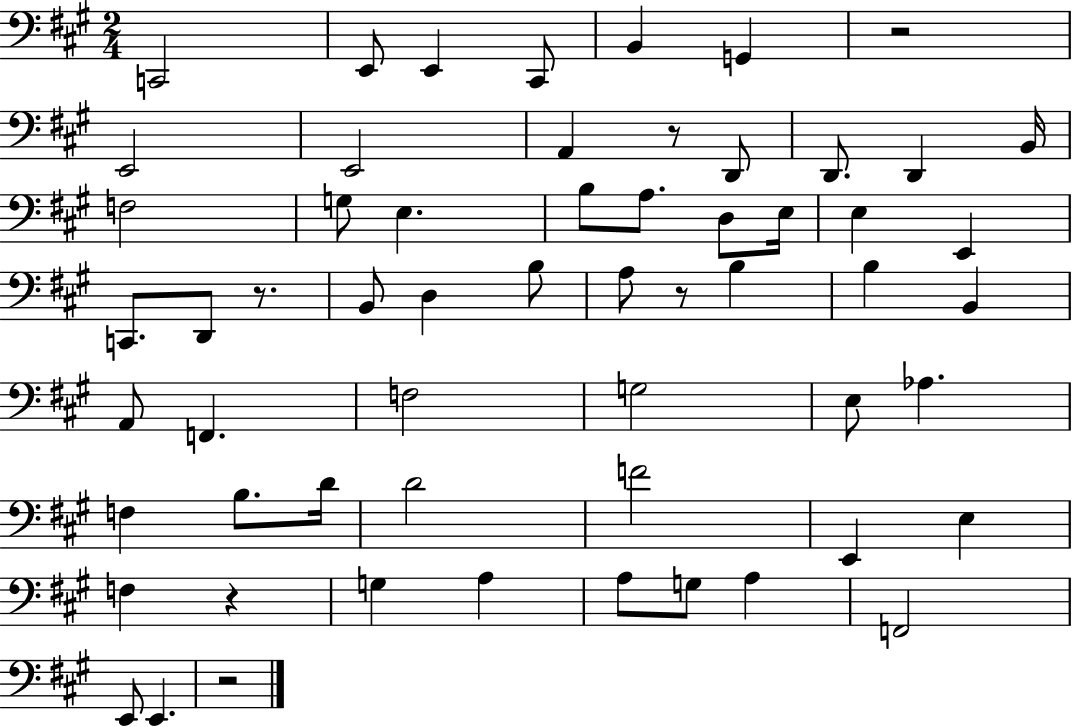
C2/h E2/e E2/q C#2/e B2/q G2/q R/h E2/h E2/h A2/q R/e D2/e D2/e. D2/q B2/s F3/h G3/e E3/q. B3/e A3/e. D3/e E3/s E3/q E2/q C2/e. D2/e R/e. B2/e D3/q B3/e A3/e R/e B3/q B3/q B2/q A2/e F2/q. F3/h G3/h E3/e Ab3/q. F3/q B3/e. D4/s D4/h F4/h E2/q E3/q F3/q R/q G3/q A3/q A3/e G3/e A3/q F2/h E2/e E2/q. R/h